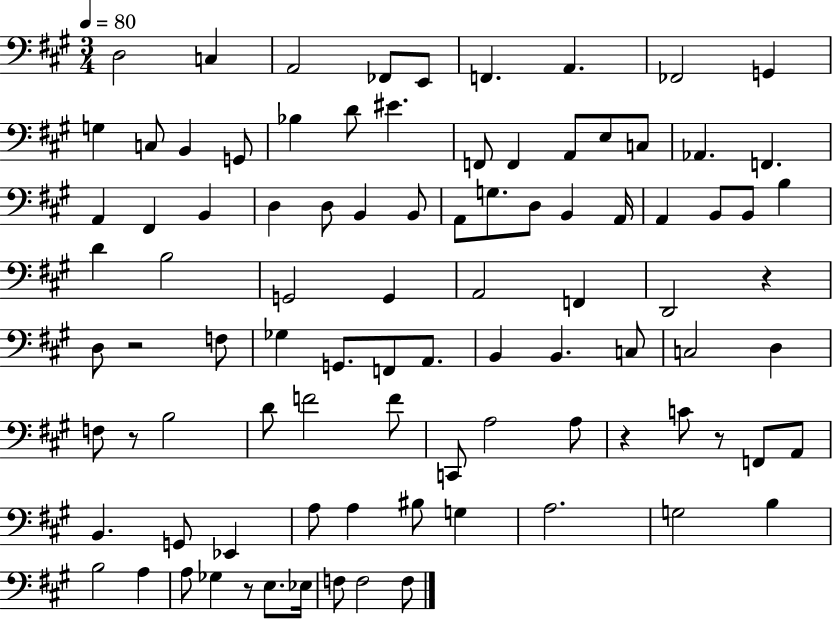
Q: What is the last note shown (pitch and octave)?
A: F3